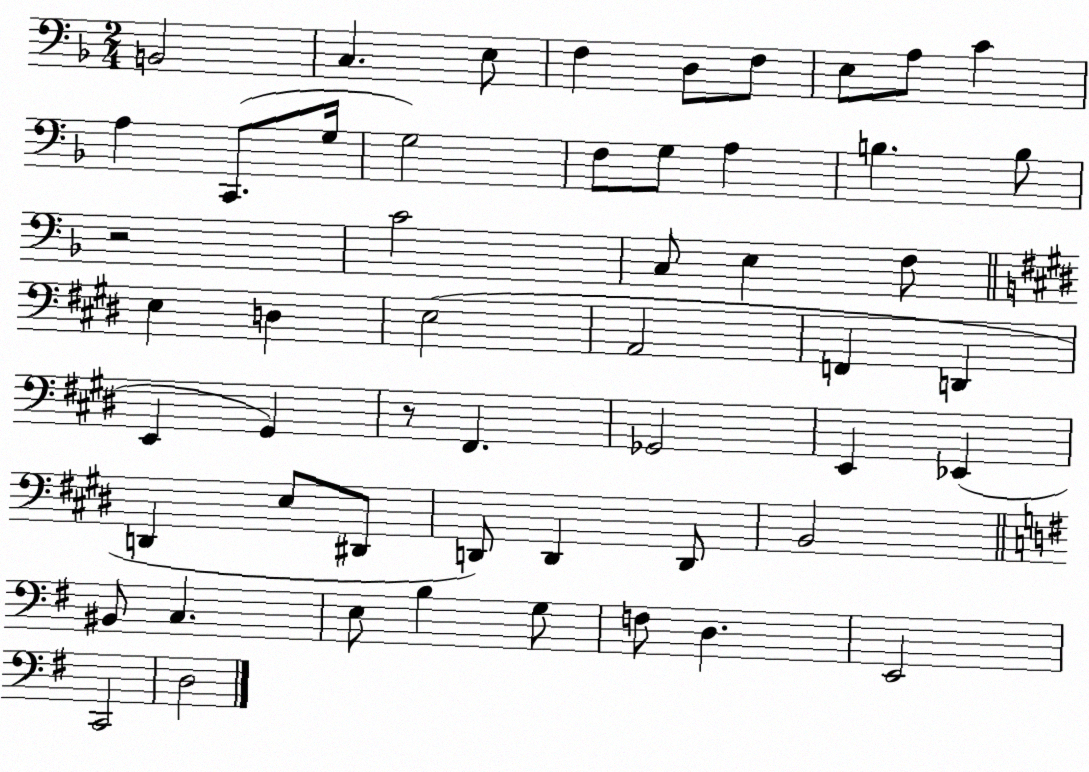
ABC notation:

X:1
T:
M:2/4
L:1/8
K:F clef=bass
=B,,4 | C,3 E, | F,2 D, F, | E, A, C2 |
A,2 (C,,3/2 G,/2 | G,4) | F, G, A,2 | =B,3 =B, |
z4 | C4 | C, E,2 F, ||
K:E clef=bass
E,2 =D,2 | (E,4 | A,,4 | =F,,2 =D,,2 |
E,,2 G,,2) | z F,,3 | _G,,4 | E,,2 (_E,,2 |
=D,,2 E, ^D,, | =D,,) =D,,2 =D,, | B,,4 ||
K:G clef=bass
^B,, C,3 | E, B,2 G, | =F, D,3 | E,,4 |
C,,4 | D,4 |]